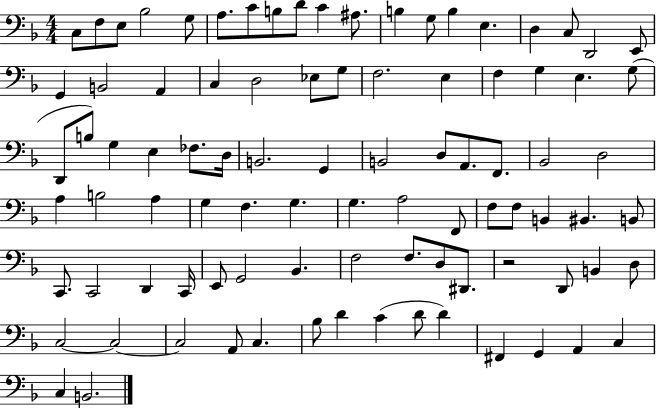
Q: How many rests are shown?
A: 1